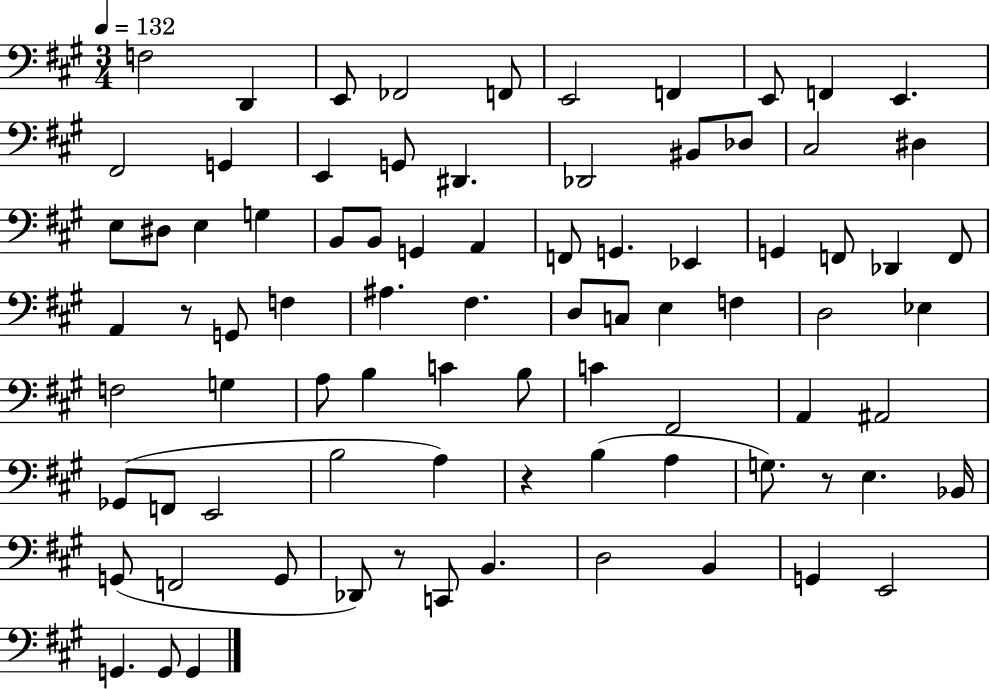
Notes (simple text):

F3/h D2/q E2/e Fb2/h F2/e E2/h F2/q E2/e F2/q E2/q. F#2/h G2/q E2/q G2/e D#2/q. Db2/h B#2/e Db3/e C#3/h D#3/q E3/e D#3/e E3/q G3/q B2/e B2/e G2/q A2/q F2/e G2/q. Eb2/q G2/q F2/e Db2/q F2/e A2/q R/e G2/e F3/q A#3/q. F#3/q. D3/e C3/e E3/q F3/q D3/h Eb3/q F3/h G3/q A3/e B3/q C4/q B3/e C4/q F#2/h A2/q A#2/h Gb2/e F2/e E2/h B3/h A3/q R/q B3/q A3/q G3/e. R/e E3/q. Bb2/s G2/e F2/h G2/e Db2/e R/e C2/e B2/q. D3/h B2/q G2/q E2/h G2/q. G2/e G2/q